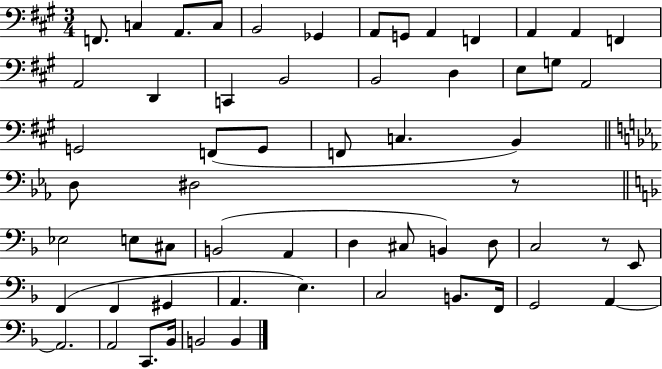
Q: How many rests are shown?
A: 2